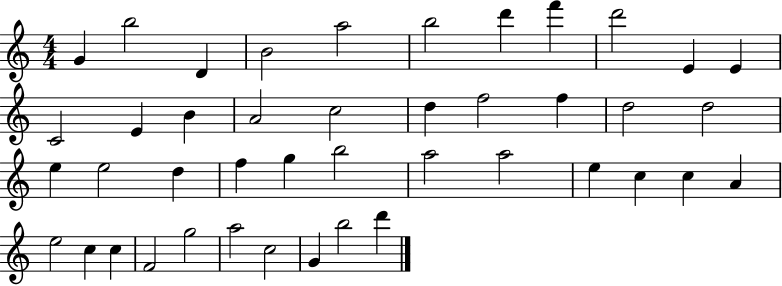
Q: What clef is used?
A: treble